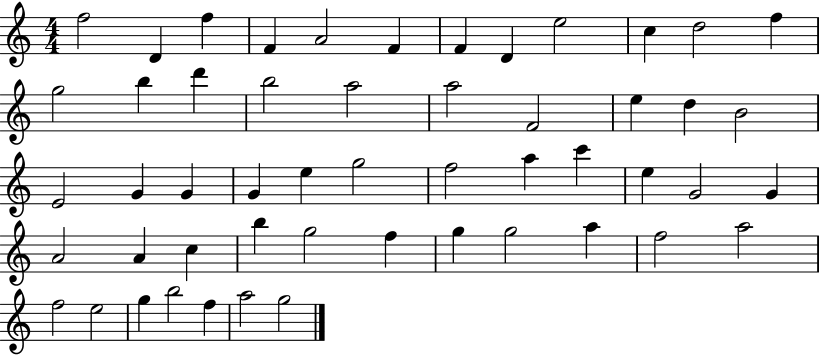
X:1
T:
M:4/4
L:1/8
K:C
f4 D2 f2 | F2 A4 F2 | F2 D2 e4 | c2 d4 f2 |
g4 b2 d'2 | b4 a4 | a4 F4 | e2 d2 B4 |
E4 G2 G2 | G2 e2 g4 | f4 a2 c'2 | e2 G4 G2 |
A4 A2 c2 | b2 g4 f2 | g2 g4 a2 | f4 a4 |
f4 e4 | g2 b4 f2 | a4 g4 |]